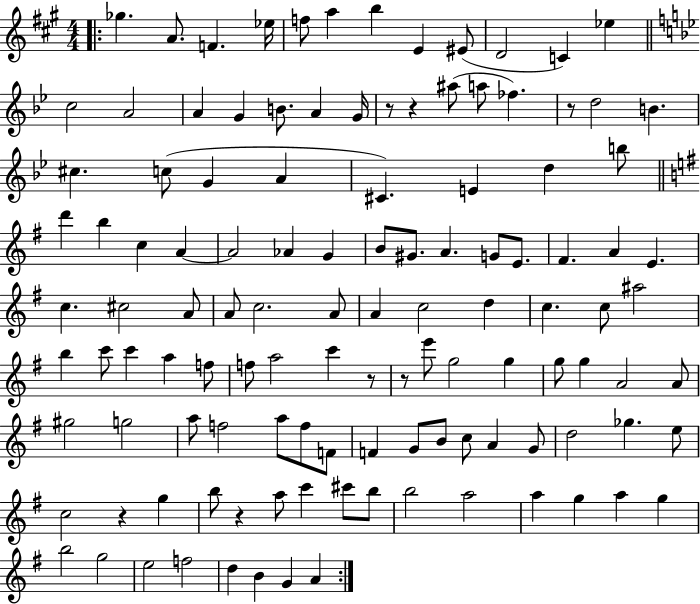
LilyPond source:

{
  \clef treble
  \numericTimeSignature
  \time 4/4
  \key a \major
  \repeat volta 2 { \bar ".|:" ges''4. a'8. f'4. ees''16 | f''8 a''4 b''4 e'4 eis'8( | d'2 c'4) ees''4 | \bar "||" \break \key bes \major c''2 a'2 | a'4 g'4 b'8. a'4 g'16 | r8 r4 ais''8( a''8 fes''4.) | r8 d''2 b'4. | \break cis''4. c''8( g'4 a'4 | cis'4.) e'4 d''4 b''8 | \bar "||" \break \key g \major d'''4 b''4 c''4 a'4~ | a'2 aes'4 g'4 | b'8 gis'8. a'4. g'8 e'8. | fis'4. a'4 e'4. | \break c''4. cis''2 a'8 | a'8 c''2. a'8 | a'4 c''2 d''4 | c''4. c''8 ais''2 | \break b''4 c'''8 c'''4 a''4 f''8 | f''8 a''2 c'''4 r8 | r8 e'''8 g''2 g''4 | g''8 g''4 a'2 a'8 | \break gis''2 g''2 | a''8 f''2 a''8 f''8 f'8 | f'4 g'8 b'8 c''8 a'4 g'8 | d''2 ges''4. e''8 | \break c''2 r4 g''4 | b''8 r4 a''8 c'''4 cis'''8 b''8 | b''2 a''2 | a''4 g''4 a''4 g''4 | \break b''2 g''2 | e''2 f''2 | d''4 b'4 g'4 a'4 | }
}